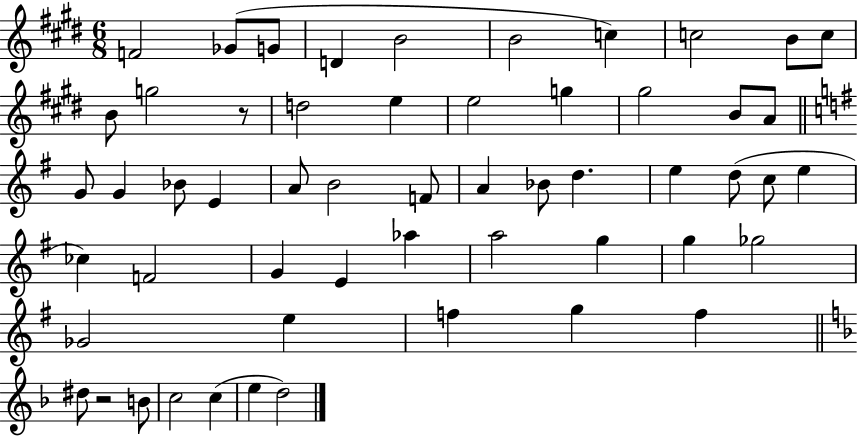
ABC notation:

X:1
T:
M:6/8
L:1/8
K:E
=F4 (_G =G | =D2 B4 | B4 =c2) | =c4 B =c |
B =g4 z | =d4 e2 | e4 =g2 | g4 B A ||
K:G
G G2 _B E2 | A B4 =F | A2 _B d3 | e2 (d c e2 |
_c2) =F4 | G2 E2 _a2 | a4 g2 | g2 _g4 |
_G4 e2 | =f2 g2 =f2 ||
K:Dm
^d z4 =B | c4 (c2 | e2 d4) |]